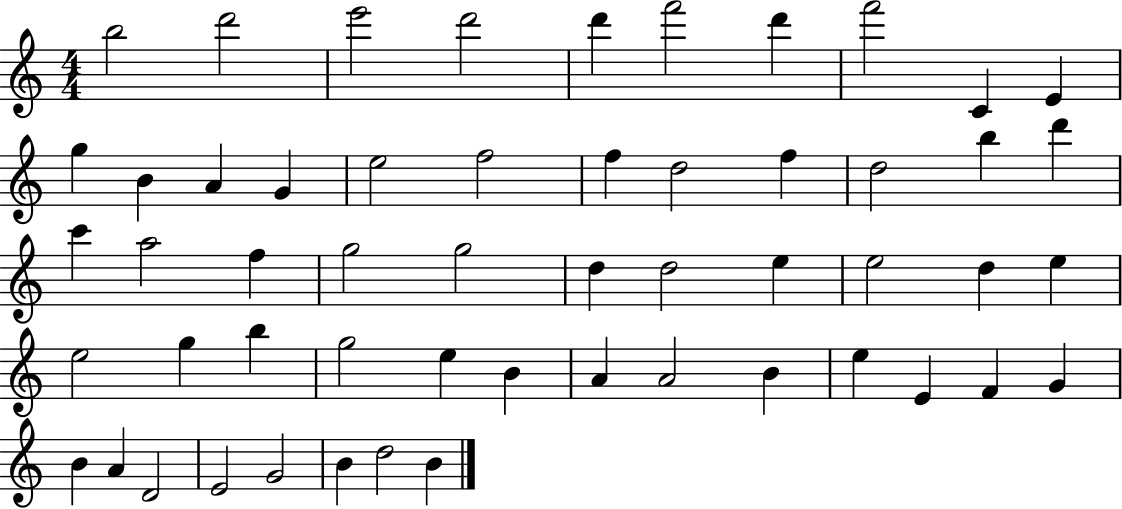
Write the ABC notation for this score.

X:1
T:
M:4/4
L:1/8
K:C
b4 d'4 | e'4 d'4 | d'2 f'4 d'2 | f'4 C2 E2 |
g2 B2 A2 G2 | e4 f4 | f2 d4 f2 | d4 b2 d'2 |
c'2 a4 f2 | g4 g4 | d2 d4 e2 | e4 d2 e2 |
e4 g2 b2 | g4 e2 B2 | A2 A4 B2 | e2 E2 F2 G2 |
B2 A2 D4 | E4 G4 | B2 d4 B2 |]